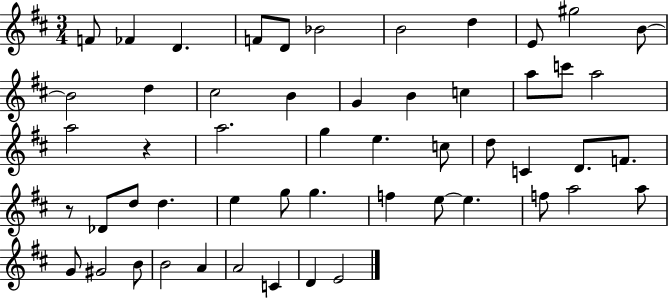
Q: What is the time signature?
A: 3/4